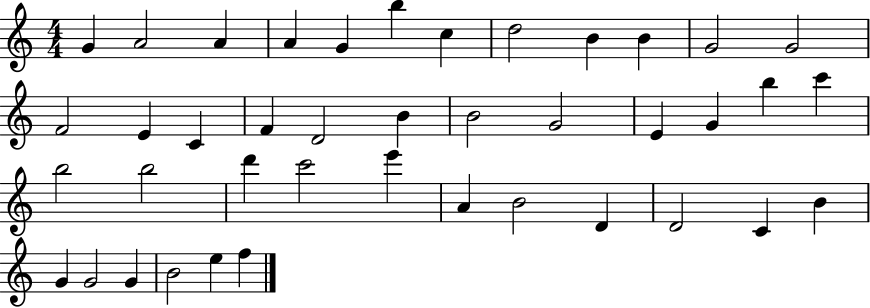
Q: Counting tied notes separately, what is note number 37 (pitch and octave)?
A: G4